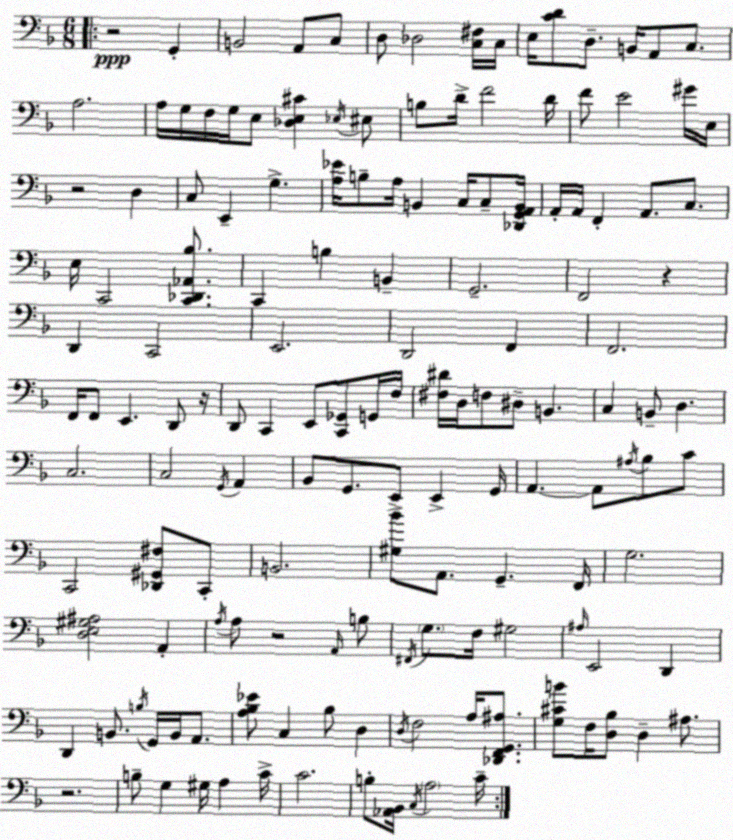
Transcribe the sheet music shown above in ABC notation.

X:1
T:
M:6/8
L:1/8
K:F clef=bass
|: !ppp!z4 .G,,2 | =B,,4 A,, C, | D, _D,4 [C,^F,]/2 C,/2 | E,/2 [CD] !tenuto!D,3/2 =B,,/2 A,, C,3/2 |
A,6 | A,/2 G,/2 F,/2 G,/2 E, [_D,E,^C]2 {/_E,/2} ^E, | =B, !accent!D/2 F4 D/2 | F E4 ^G/2 E,/2 |
z4 D,2 | C, !tenuto!E,,2 !accent!G,3 | [A,_E]/2 !tenuto!=B, A,/2 =B,,2 C,/2 !tenuto!C, [_D,,G,,A,,=B,,]/2 | .A,,/2 A,,/2 .F,,2 A,,3/2 C,3/2 |
E,/2 C,,4 [C,,_D,,_A,,B,]3/2 | C,,2 =B,2 !tenuto!=B,,2 | !tenuto!G,,6 | F,,4 z2 |
D,,2 C,,4 | E,,6 | D,,4 F,,2 | F,,6 |
F,,/2 F,, E,,3 D,, z/2 | D,, C,,2 E,, [C,,_G,,] =G,,/2 F,/2 | [^F,^D]/2 =D,/2 =F, !tenuto!^D, =B,,3 | C,2 !tenuto!=B,, D,3 |
C,6 | C,4 {/G,,/2} A,,2 | B,, G,,3/2 !accent!E,, !accent!E,,2 G,,/2 | A,,3- A,, {/^A,/2} B, C |
C,,4 [_D,,^G,,^F,] .C,, | =B,,6 | [^G,B] A,,3/2 !tenuto!=G,,3 F,,/2 | G,6 |
[D,E,^G,^A,]4 .=A,,2 | {/A,/2} A, z4 {A,,/2} =B, | {/^F,,/2} G,3/2 =F,/2 ^G,4 | {^A,/2} E,,4 D,,2 |
D,,2 =B,,3/2 {/=B,/2} G,,/2 =B,,/2 A,,3/2 | [A,B,_E] C,2 B, D,2 | {/D,/2} F,4 A,/2 [_D,,F,,G,,^A,]3/2 | [G,^C=B] F,/2 [D,_B,] !tenuto!D,2 ^A,3/2 |
z6 | !tenuto!=B, G,2 ^G,/2 A,2 !accent!C/2 | C6 | .=B, [_A,,_B,,]/2 {/C,/2} =A,4 !tenuto!C/2 :|